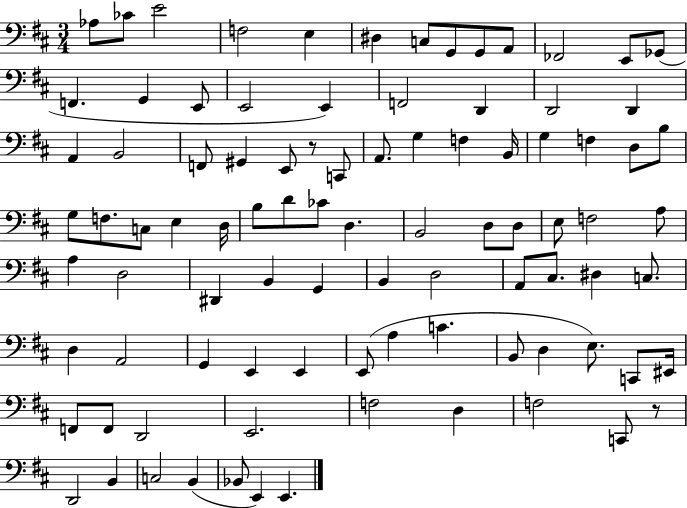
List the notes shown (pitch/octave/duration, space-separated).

Ab3/e Cb4/e E4/h F3/h E3/q D#3/q C3/e G2/e G2/e A2/e Fb2/h E2/e Gb2/e F2/q. G2/q E2/e E2/h E2/q F2/h D2/q D2/h D2/q A2/q B2/h F2/e G#2/q E2/e R/e C2/e A2/e. G3/q F3/q B2/s G3/q F3/q D3/e B3/e G3/e F3/e. C3/e E3/q D3/s B3/e D4/e Cb4/e D3/q. B2/h D3/e D3/e E3/e F3/h A3/e A3/q D3/h D#2/q B2/q G2/q B2/q D3/h A2/e C#3/e. D#3/q C3/e. D3/q A2/h G2/q E2/q E2/q E2/e A3/q C4/q. B2/e D3/q E3/e. C2/e E#2/s F2/e F2/e D2/h E2/h. F3/h D3/q F3/h C2/e R/e D2/h B2/q C3/h B2/q Bb2/e E2/q E2/q.